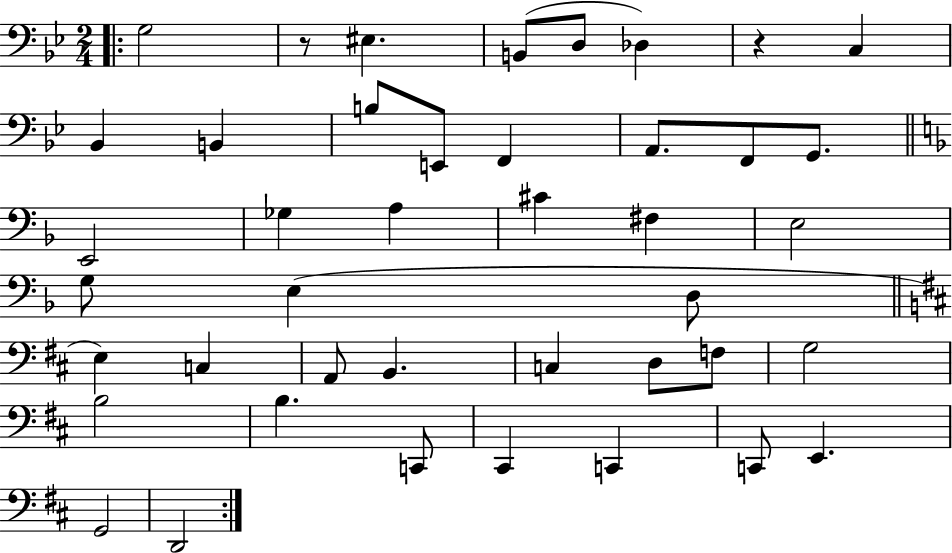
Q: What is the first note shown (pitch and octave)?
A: G3